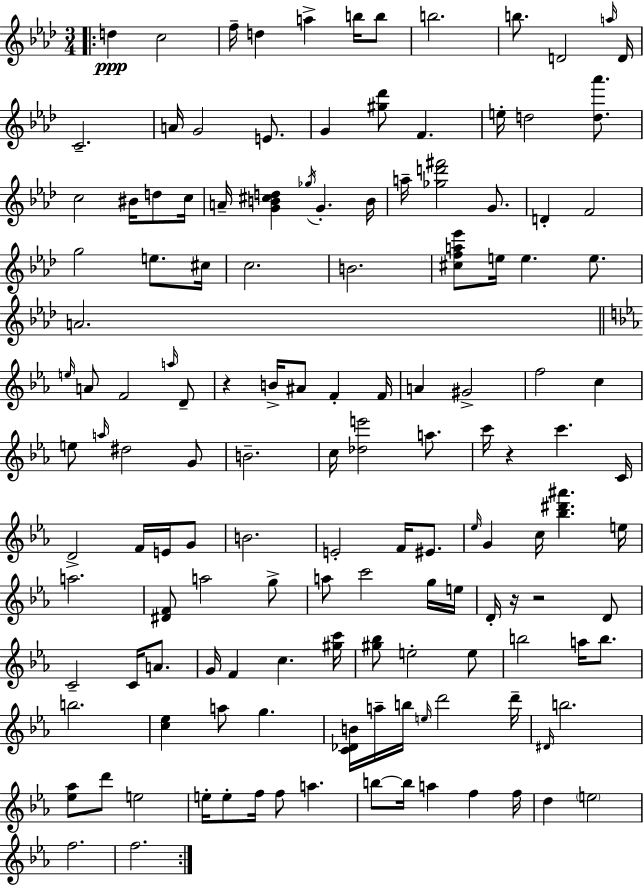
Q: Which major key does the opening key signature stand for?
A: Ab major